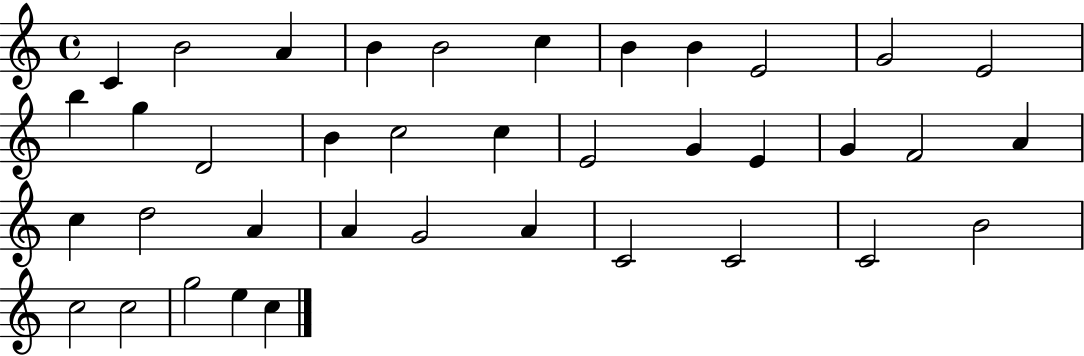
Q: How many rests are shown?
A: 0